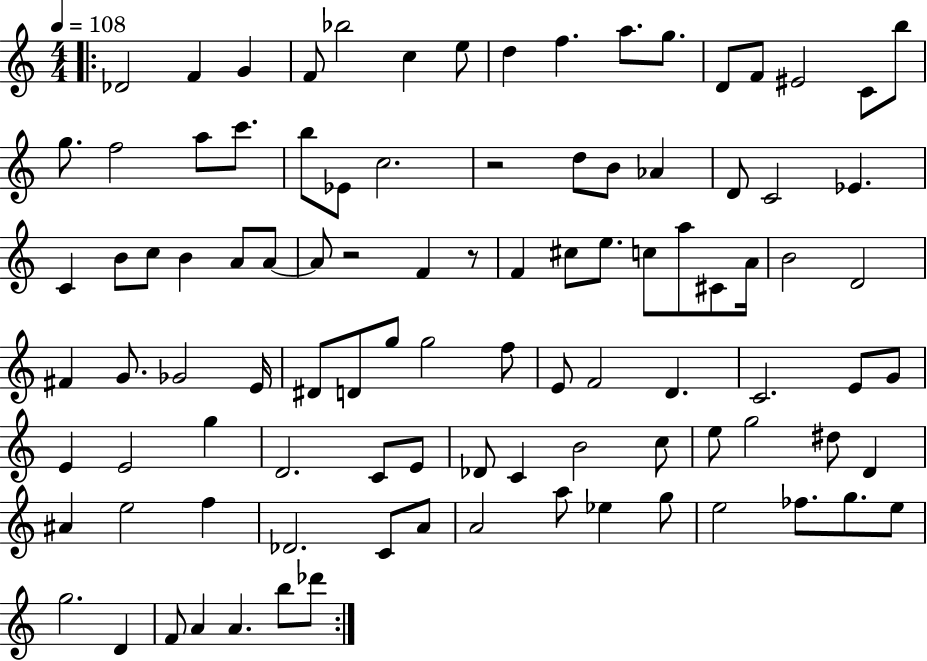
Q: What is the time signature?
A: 4/4